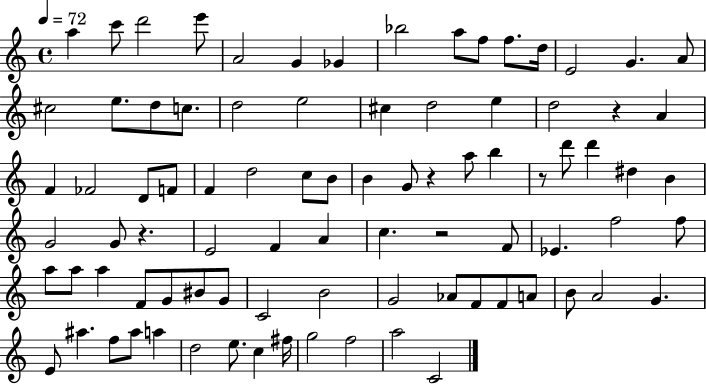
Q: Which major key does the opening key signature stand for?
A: C major